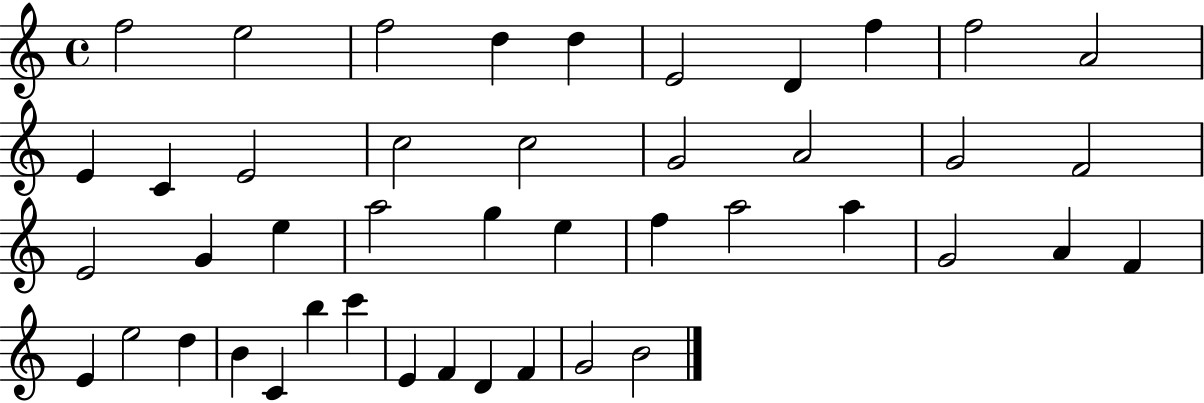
X:1
T:
M:C
L:1/8
K:C
f4 e4 | f4 d2 d2 | E4 D2 f2 | f4 A4 |
E2 C2 E4 | c4 c4 | G4 A4 | G4 F4 |
E4 G2 e2 | a4 g2 e2 | f2 a4 a2 | G4 A2 F2 |
E2 e4 d2 | B2 C2 b2 c'2 | E2 F2 D2 F2 | G4 B4 |]